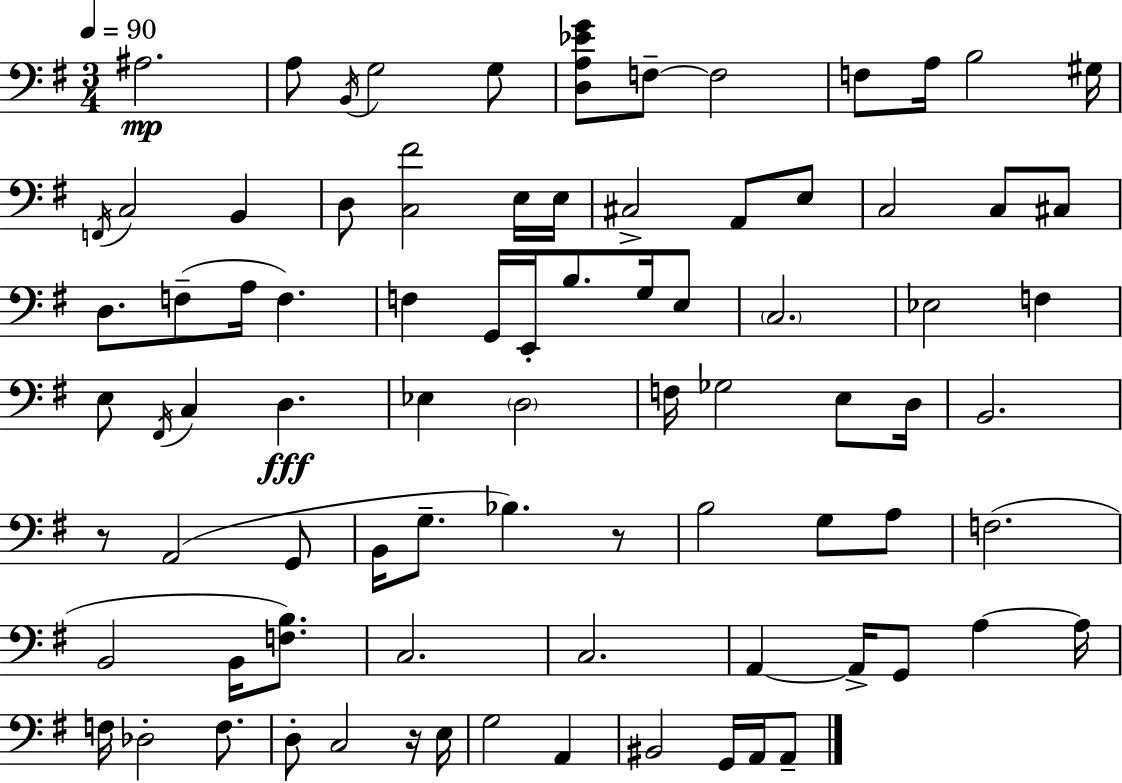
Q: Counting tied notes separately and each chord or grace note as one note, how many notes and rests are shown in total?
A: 83